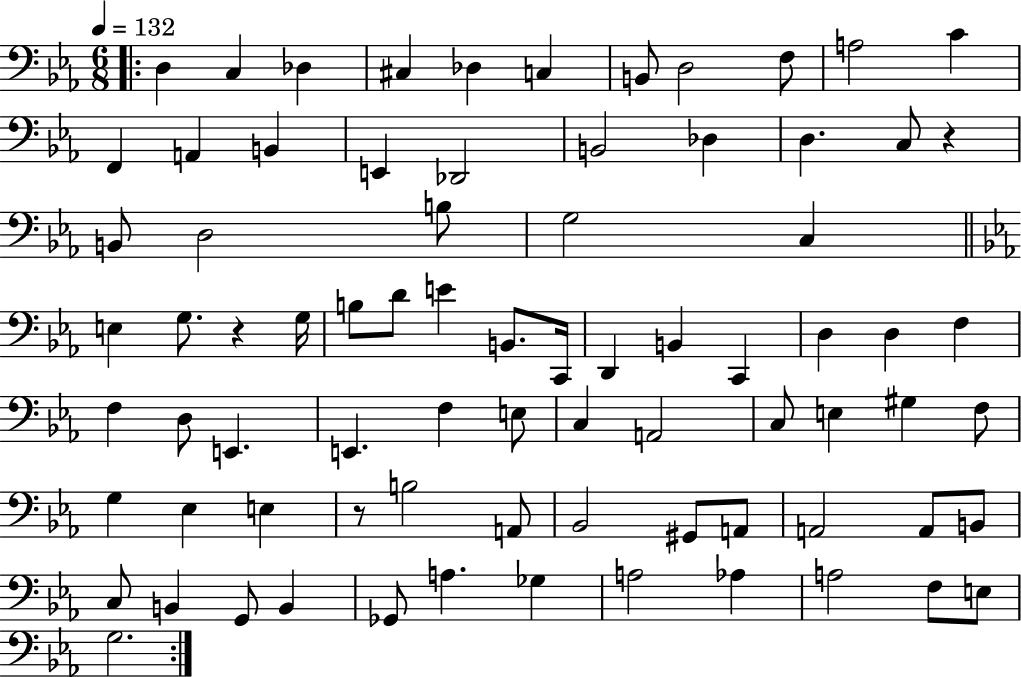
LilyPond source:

{
  \clef bass
  \numericTimeSignature
  \time 6/8
  \key ees \major
  \tempo 4 = 132
  \repeat volta 2 { \bar ".|:" d4 c4 des4 | cis4 des4 c4 | b,8 d2 f8 | a2 c'4 | \break f,4 a,4 b,4 | e,4 des,2 | b,2 des4 | d4. c8 r4 | \break b,8 d2 b8 | g2 c4 | \bar "||" \break \key ees \major e4 g8. r4 g16 | b8 d'8 e'4 b,8. c,16 | d,4 b,4 c,4 | d4 d4 f4 | \break f4 d8 e,4. | e,4. f4 e8 | c4 a,2 | c8 e4 gis4 f8 | \break g4 ees4 e4 | r8 b2 a,8 | bes,2 gis,8 a,8 | a,2 a,8 b,8 | \break c8 b,4 g,8 b,4 | ges,8 a4. ges4 | a2 aes4 | a2 f8 e8 | \break g2. | }
}